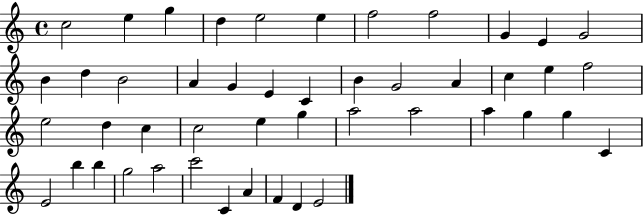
C5/h E5/q G5/q D5/q E5/h E5/q F5/h F5/h G4/q E4/q G4/h B4/q D5/q B4/h A4/q G4/q E4/q C4/q B4/q G4/h A4/q C5/q E5/q F5/h E5/h D5/q C5/q C5/h E5/q G5/q A5/h A5/h A5/q G5/q G5/q C4/q E4/h B5/q B5/q G5/h A5/h C6/h C4/q A4/q F4/q D4/q E4/h